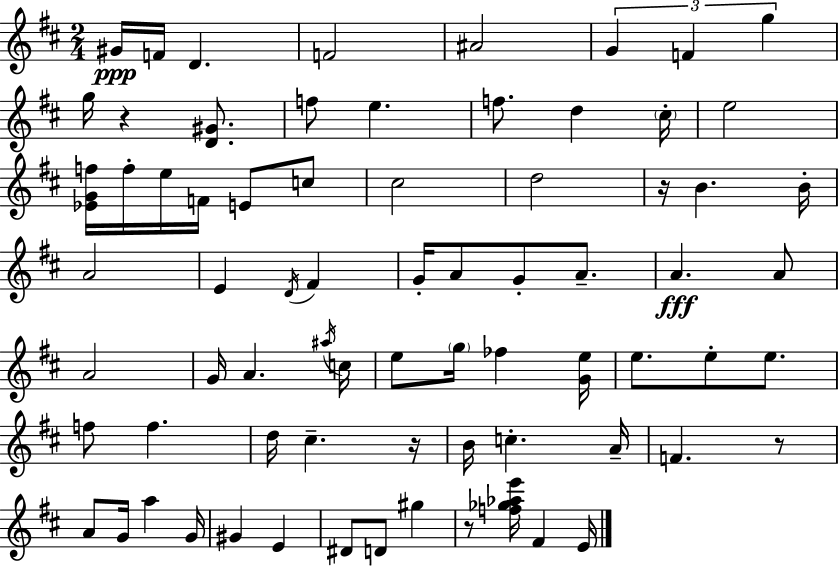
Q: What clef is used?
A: treble